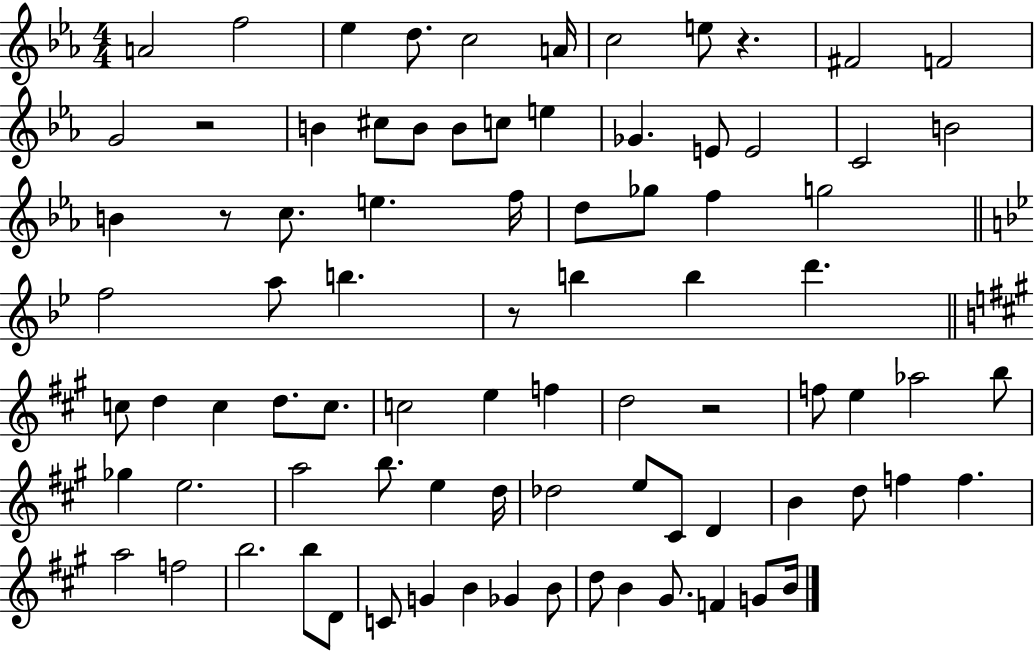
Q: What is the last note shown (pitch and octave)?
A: B4